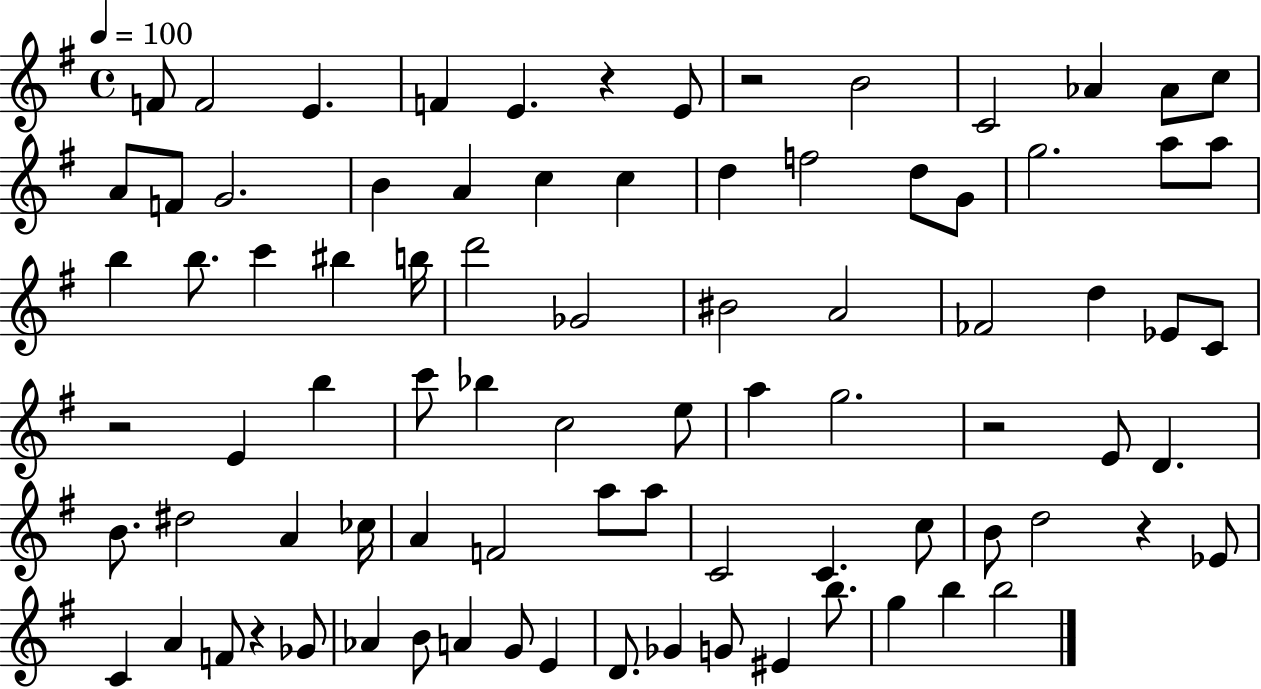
{
  \clef treble
  \time 4/4
  \defaultTimeSignature
  \key g \major
  \tempo 4 = 100
  f'8 f'2 e'4. | f'4 e'4. r4 e'8 | r2 b'2 | c'2 aes'4 aes'8 c''8 | \break a'8 f'8 g'2. | b'4 a'4 c''4 c''4 | d''4 f''2 d''8 g'8 | g''2. a''8 a''8 | \break b''4 b''8. c'''4 bis''4 b''16 | d'''2 ges'2 | bis'2 a'2 | fes'2 d''4 ees'8 c'8 | \break r2 e'4 b''4 | c'''8 bes''4 c''2 e''8 | a''4 g''2. | r2 e'8 d'4. | \break b'8. dis''2 a'4 ces''16 | a'4 f'2 a''8 a''8 | c'2 c'4. c''8 | b'8 d''2 r4 ees'8 | \break c'4 a'4 f'8 r4 ges'8 | aes'4 b'8 a'4 g'8 e'4 | d'8. ges'4 g'8 eis'4 b''8. | g''4 b''4 b''2 | \break \bar "|."
}